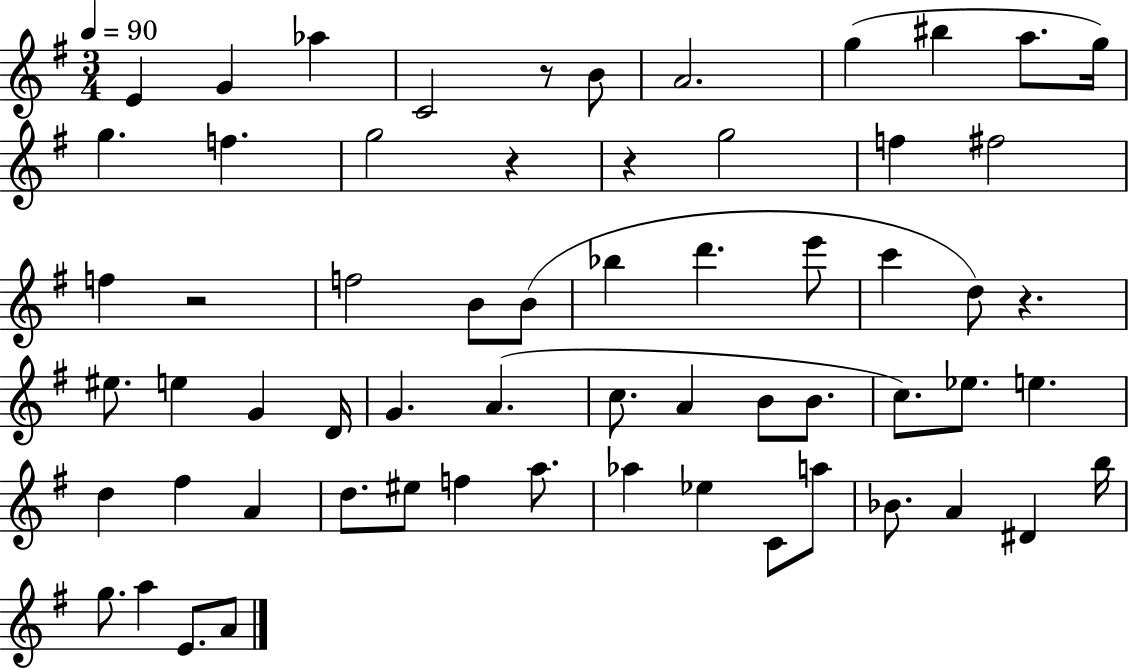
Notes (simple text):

E4/q G4/q Ab5/q C4/h R/e B4/e A4/h. G5/q B#5/q A5/e. G5/s G5/q. F5/q. G5/h R/q R/q G5/h F5/q F#5/h F5/q R/h F5/h B4/e B4/e Bb5/q D6/q. E6/e C6/q D5/e R/q. E#5/e. E5/q G4/q D4/s G4/q. A4/q. C5/e. A4/q B4/e B4/e. C5/e. Eb5/e. E5/q. D5/q F#5/q A4/q D5/e. E#5/e F5/q A5/e. Ab5/q Eb5/q C4/e A5/e Bb4/e. A4/q D#4/q B5/s G5/e. A5/q E4/e. A4/e